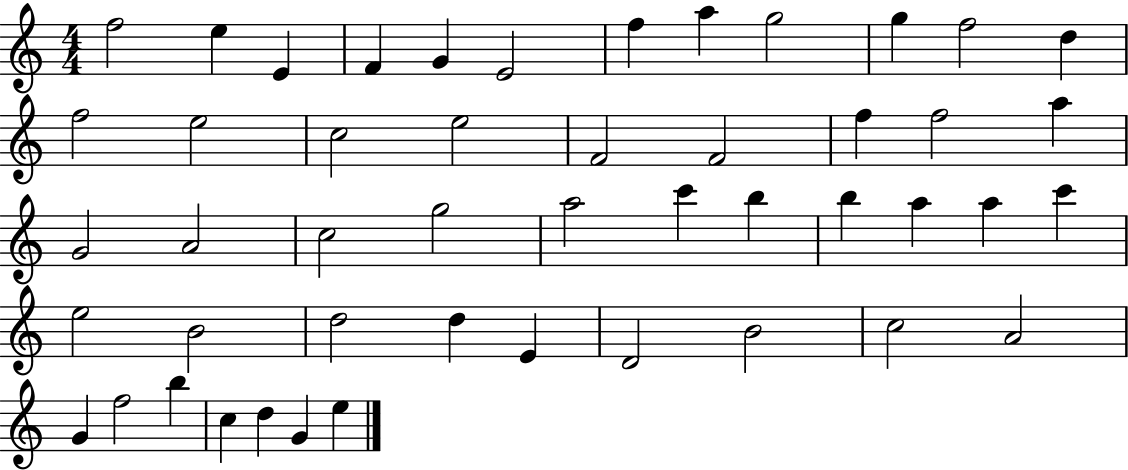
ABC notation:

X:1
T:
M:4/4
L:1/8
K:C
f4 e2 E2 | F2 G2 E4 | f2 a2 g4 | g2 f4 d2 |
f4 e4 | c4 e4 | F4 F4 | f2 f4 a2 |
G4 A4 | c4 g4 | a4 c'2 b2 | b2 a2 a2 c'2 |
e4 B4 | d4 d2 E2 | D4 B4 | c4 A4 |
G2 f4 b2 | c2 d2 G2 e2 |]